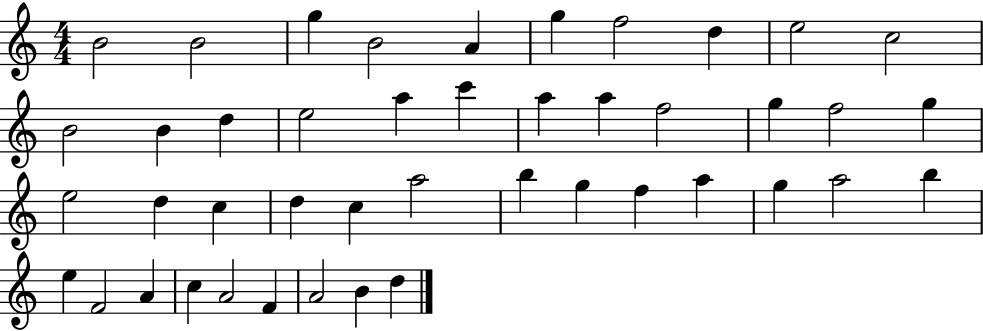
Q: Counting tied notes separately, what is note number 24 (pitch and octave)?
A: D5